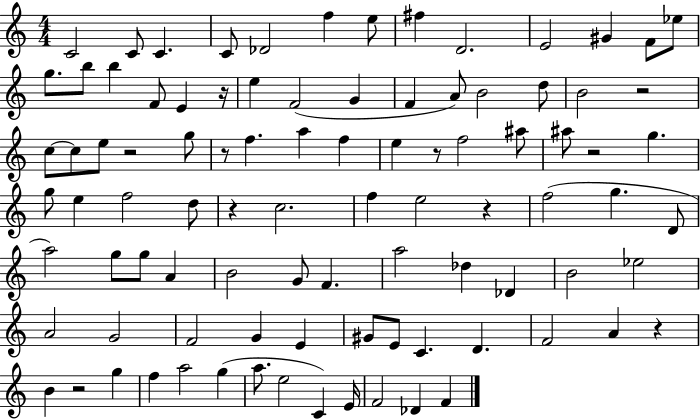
{
  \clef treble
  \numericTimeSignature
  \time 4/4
  \key c \major
  c'2 c'8 c'4. | c'8 des'2 f''4 e''8 | fis''4 d'2. | e'2 gis'4 f'8 ees''8 | \break g''8. b''8 b''4 f'8 e'4 r16 | e''4 f'2( g'4 | f'4 a'8) b'2 d''8 | b'2 r2 | \break c''8~ c''8 e''8 r2 g''8 | r8 f''4. a''4 f''4 | e''4 r8 f''2 ais''8 | ais''8 r2 g''4. | \break g''8 e''4 f''2 d''8 | r4 c''2. | f''4 e''2 r4 | f''2( g''4. d'8 | \break a''2) g''8 g''8 a'4 | b'2 g'8 f'4. | a''2 des''4 des'4 | b'2 ees''2 | \break a'2 g'2 | f'2 g'4 e'4 | gis'8 e'8 c'4. d'4. | f'2 a'4 r4 | \break b'4 r2 g''4 | f''4 a''2 g''4( | a''8. e''2 c'4) e'16 | f'2 des'4 f'4 | \break \bar "|."
}